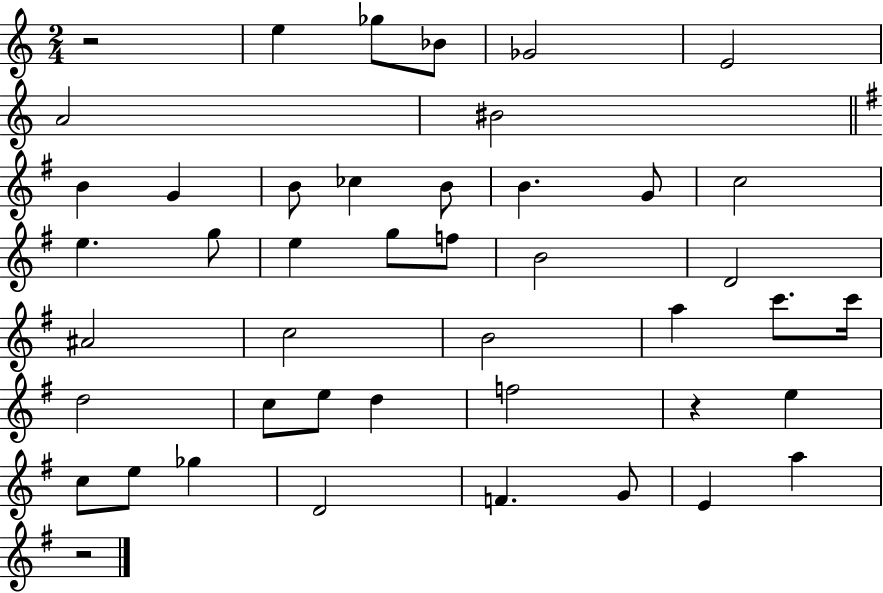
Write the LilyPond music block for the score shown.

{
  \clef treble
  \numericTimeSignature
  \time 2/4
  \key c \major
  r2 | e''4 ges''8 bes'8 | ges'2 | e'2 | \break a'2 | bis'2 | \bar "||" \break \key e \minor b'4 g'4 | b'8 ces''4 b'8 | b'4. g'8 | c''2 | \break e''4. g''8 | e''4 g''8 f''8 | b'2 | d'2 | \break ais'2 | c''2 | b'2 | a''4 c'''8. c'''16 | \break d''2 | c''8 e''8 d''4 | f''2 | r4 e''4 | \break c''8 e''8 ges''4 | d'2 | f'4. g'8 | e'4 a''4 | \break r2 | \bar "|."
}